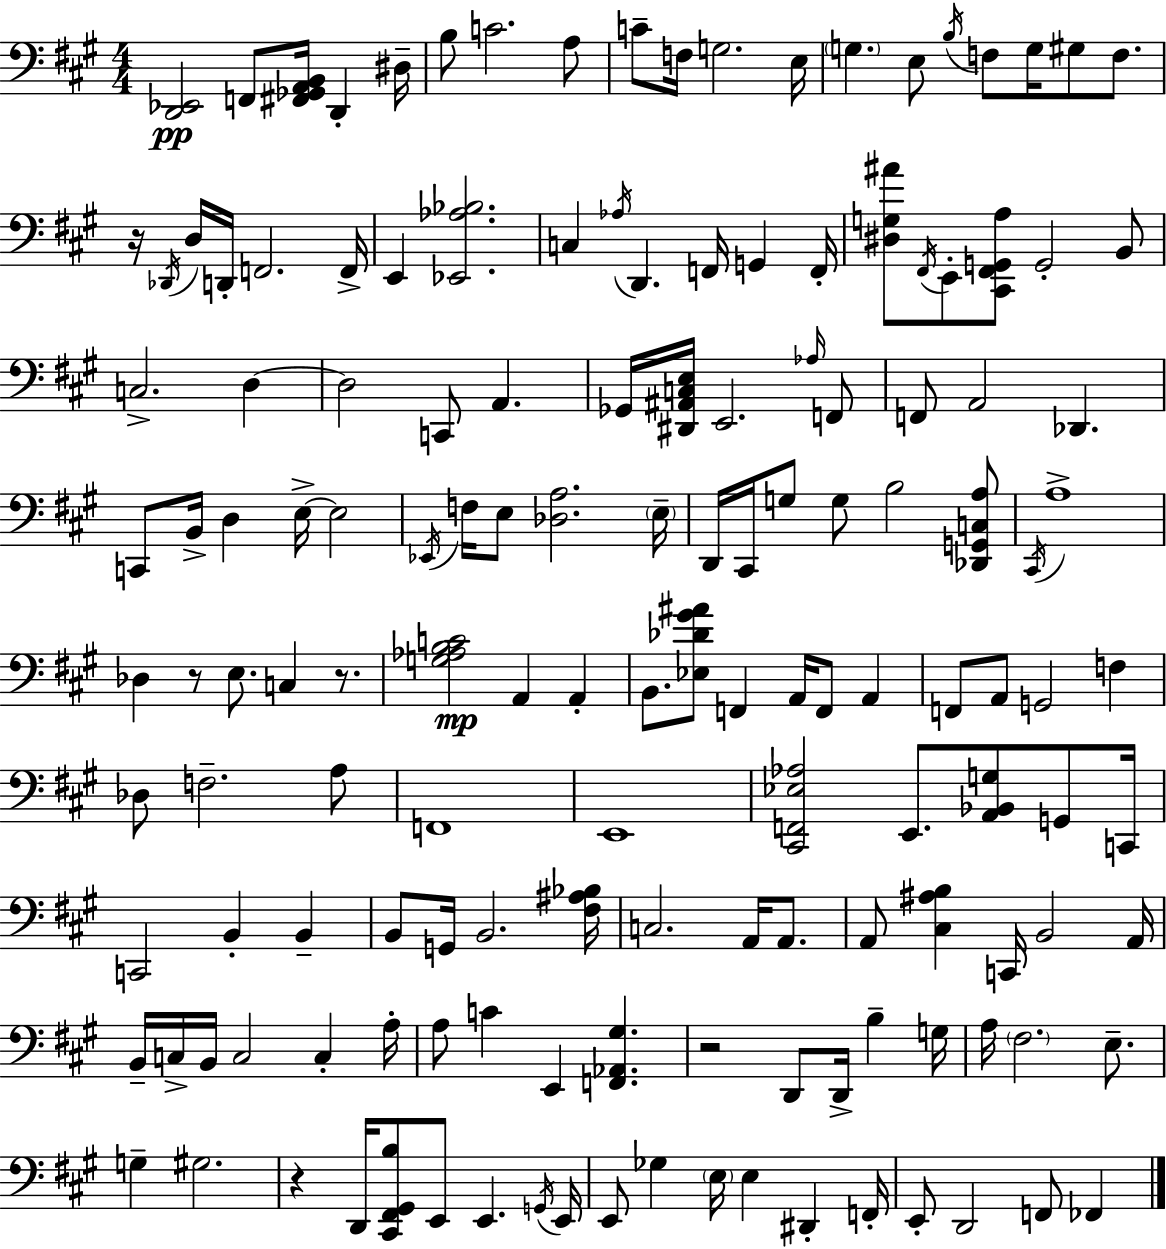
X:1
T:
M:4/4
L:1/8
K:A clef=bass
!pp![D,,_E,,]4 =F,, [^F,,_G,,A,,B,,]/2 .D,,2 !tenuto!^D,/2 | B, =C6 A, | !tenuto!=C =F,/2 =G,6 E,/2 | =G,3 E, {/B,/2} =F, =G,/2 ^G, =F,3/2 |
z/2 {/_D,,/2} =D,/2 .=D,,/2 =F,,6 !accent!=F,,/2 | E,,2 [_E,,_A,_B,]6 | =C,2 {/_A,/2} D,,3 =F,,/2 =G,,2 .=F,,/2 | [^D,=G,^A] {/F,,/2} .E,, [C,,F,,=G,,=A,] .=G,,4 B,, |
!accent!=C,6 D,2- | D,4 =C,, A,,3 | _G,,/2 [^D,,^A,,=C,E,]/2 E,,6 {_A,/2} =F,, | =F,, A,,4 _D,,3 |
=C,, !accent!B,,/2 D,2 !accent!E,/2- E,4 | {/_E,,/2} =F,/2 =E, [_D,A,]6 !tenuto!=E,/2 | D,,/2 C,,/2 =G, =G, B,4 [_D,,=G,,=C,A,] | {/C,,/2} !accent!A,8 |
_D,2 z E,3/2 =C,2 z3/2 | !mp![=G,_A,B,=C]4 =A,,2 .=A,,2 | B,,3/2 [_E,_DG^A] =F,,2 =A,,/2 =F,, =A,,2 | =F,, A,, =G,,4 =F,2 |
_D, !tenuto!=F,6 A, | =F,,8 | E,,8 | [C,,=F,,_E,_A,]4 =E,,3/2 [=A,,_B,,=G,] =G,, =C,,/2 |
=C,,4 .B,,2 !tenuto!B,,2 | B,, =G,,/2 B,,6 [F,^A,_B,]/2 | =C,6 A,,/2 A,,3/2 | A,, [C,^A,B,]2 =C,,/2 B,,4 =A,,/2 |
!tenuto!B,,/2 !accent!=C,/2 B,,/2 =C,4 .=C,2 .A,/2 | A, =C2 E,,2 [=F,,_A,,G,]3 | z4 D,, !accent!D,,/2 !tenuto!B,2 =G,/2 | A,/2 F,6 !tenuto!E,3/2 |
!tenuto!=G,2 ^G,6 | z2 D,,/2 [C,,F,,G,,B,] E,, E,,3 {/=G,,/2} E,,/2 | E,, _G,2 E,/2 E,2 .^D,,2 .=F,,/2 | .E,, D,,4 =F,, _F,,2 |]